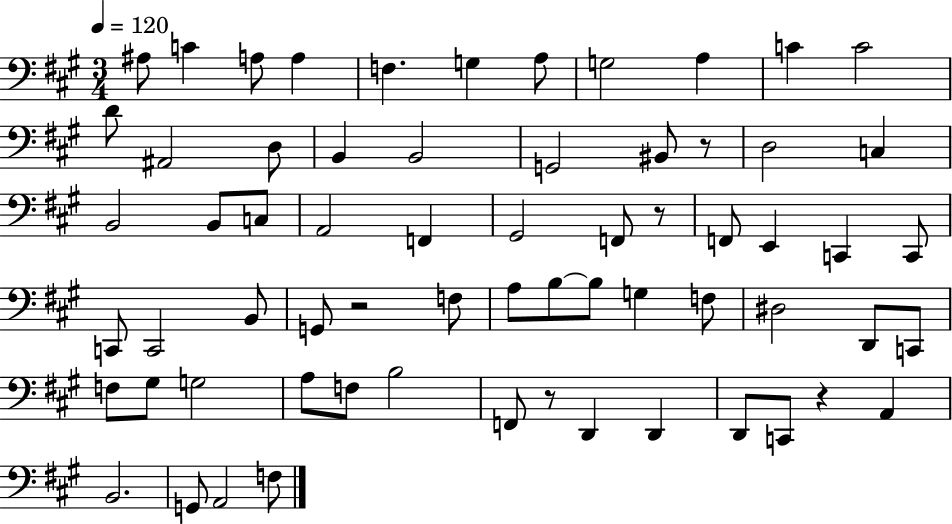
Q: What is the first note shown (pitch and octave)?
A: A#3